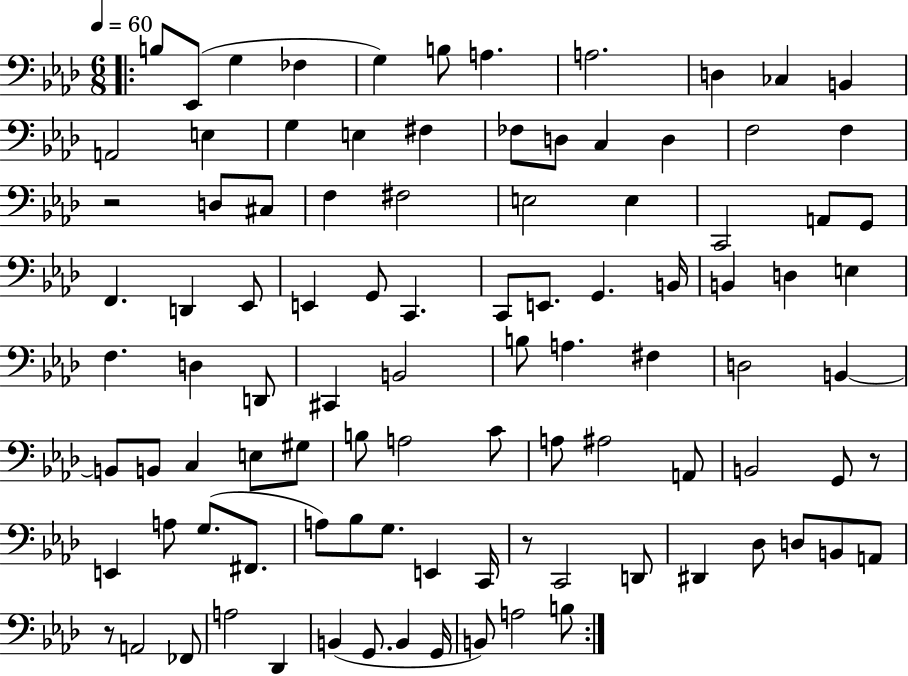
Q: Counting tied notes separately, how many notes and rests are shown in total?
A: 98